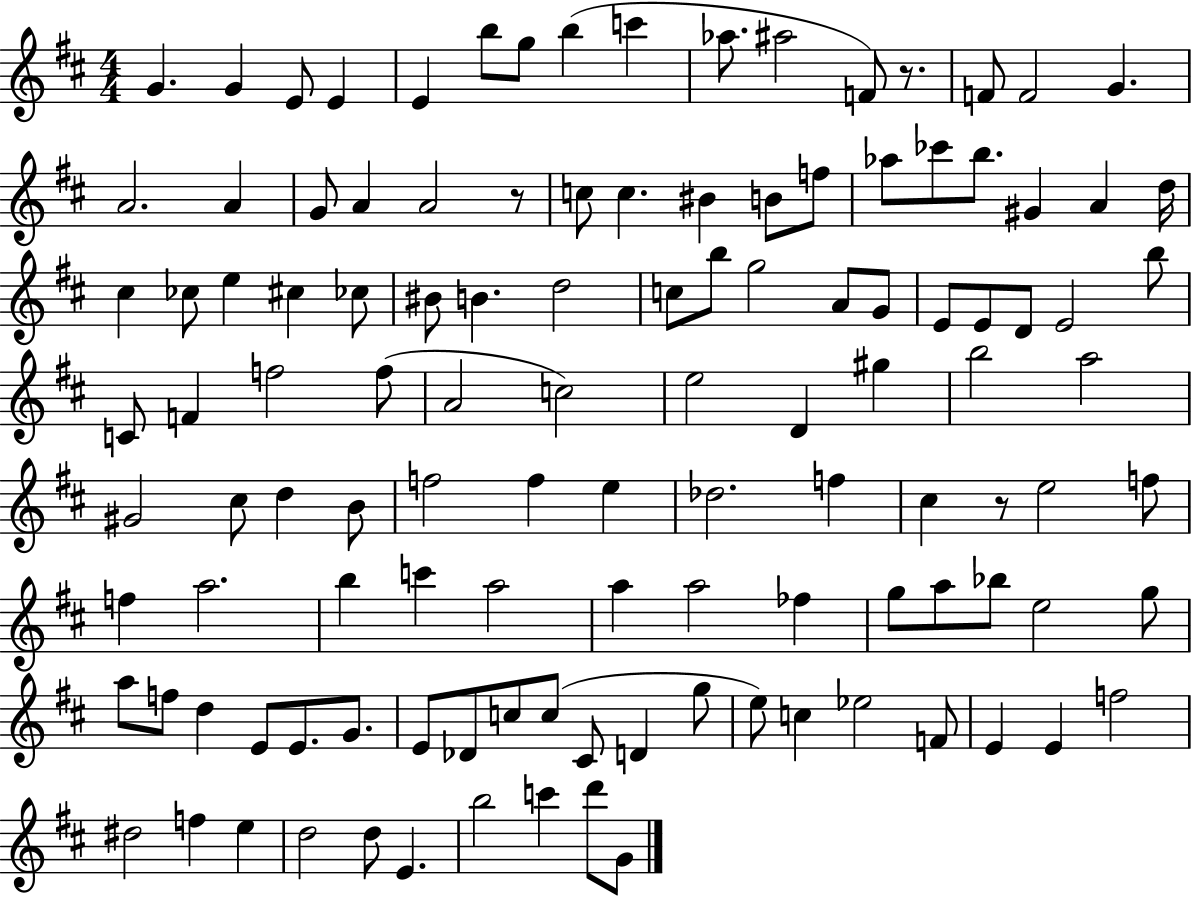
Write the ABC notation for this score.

X:1
T:
M:4/4
L:1/8
K:D
G3 G2 E E2 | E2 b g (b2 =c'2 | _a3/2 ^a4 =F) z3/2 | =F =F4 G3 |
A6 A2 | G A2 A4 z | =c =c3 ^B2 =B =f | _a _c' b3/2 ^G2 =A2 d/2 |
c2 _c e2 ^c2 _c | ^B =B3 d4 | =c b g4 A G | E E D E4 b |
=C =F2 =f4 (=f | A4 =c4) | e4 D2 ^g2 | b4 a4 |
^G4 c d2 B | =f4 =f2 e2 | _d6 =f2 | c2 z e4 =f |
=f2 a6 | b2 =c'2 a4 | a2 a4 _f2 | g a _b e4 g |
a =f d2 E E3/2 G3/2 | E _D =c (=c ^C =D2 g | e) =c2 _e4 =F | E2 E2 =f4 |
^d4 =f2 e2 | d4 d E3 | b4 =c'2 d' G |]